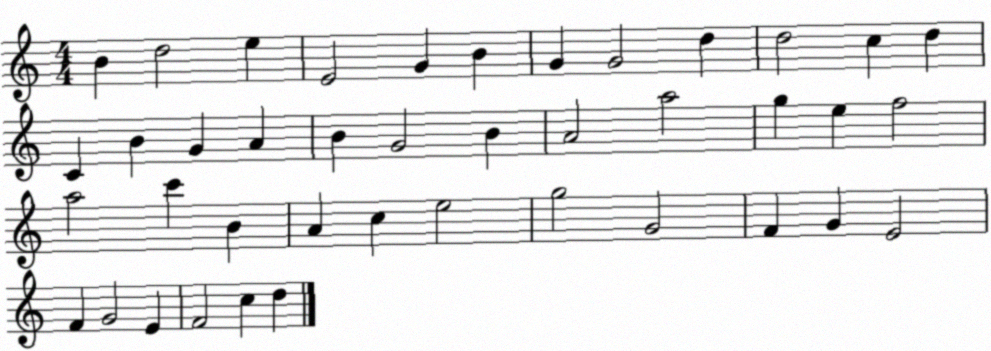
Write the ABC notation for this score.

X:1
T:
M:4/4
L:1/8
K:C
B2 d4 e2 | E4 G2 B2 | G2 G4 d2 | d4 c2 d2 |
C2 B2 G2 A2 | B2 G4 B2 | A4 a4 | g2 e2 f4 |
a4 c'2 B2 | A2 c2 e4 | g4 G4 | F2 G2 E4 |
F2 G4 E2 | F4 c2 d2 |]